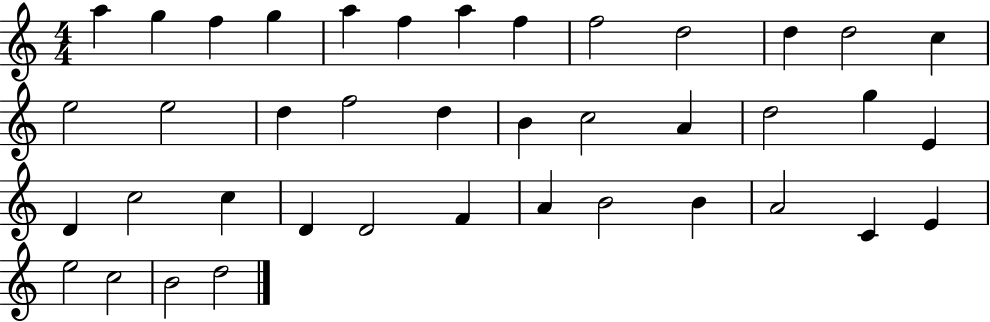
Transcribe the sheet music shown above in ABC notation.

X:1
T:
M:4/4
L:1/8
K:C
a2 g2 f2 g2 | a2 f2 a2 f2 | f4 d4 | d2 d4 c2 |
e4 e4 | d2 f4 d2 | B2 c4 A2 | d4 g2 E2 |
D2 c4 c2 | D2 D4 F2 | A2 B4 B2 | A4 C2 E2 |
e4 c4 | B4 d4 |]